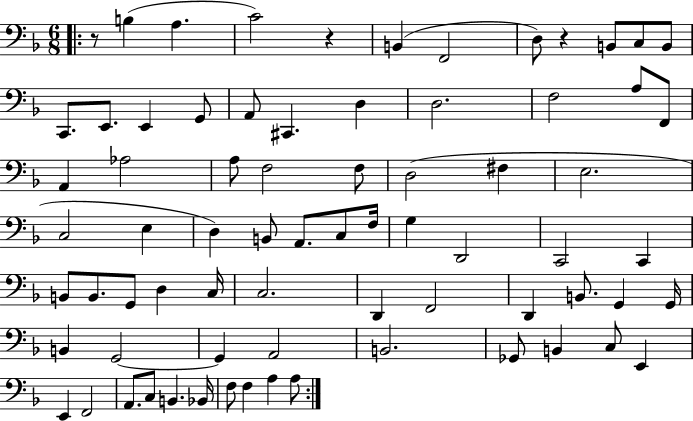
{
  \clef bass
  \numericTimeSignature
  \time 6/8
  \key f \major
  \repeat volta 2 { \bar ".|:" r8 b4( a4. | c'2) r4 | b,4( f,2 | d8) r4 b,8 c8 b,8 | \break c,8. e,8. e,4 g,8 | a,8 cis,4. d4 | d2. | f2 a8 f,8 | \break a,4 aes2 | a8 f2 f8 | d2( fis4 | e2. | \break c2 e4 | d4) b,8 a,8. c8 f16 | g4 d,2 | c,2 c,4 | \break b,8 b,8. g,8 d4 c16 | c2. | d,4 f,2 | d,4 b,8. g,4 g,16 | \break b,4 g,2~ | g,4 a,2 | b,2. | ges,8 b,4 c8 e,4 | \break e,4 f,2 | a,8. c8 b,4. bes,16 | f8 f4 a4 a8 | }
}